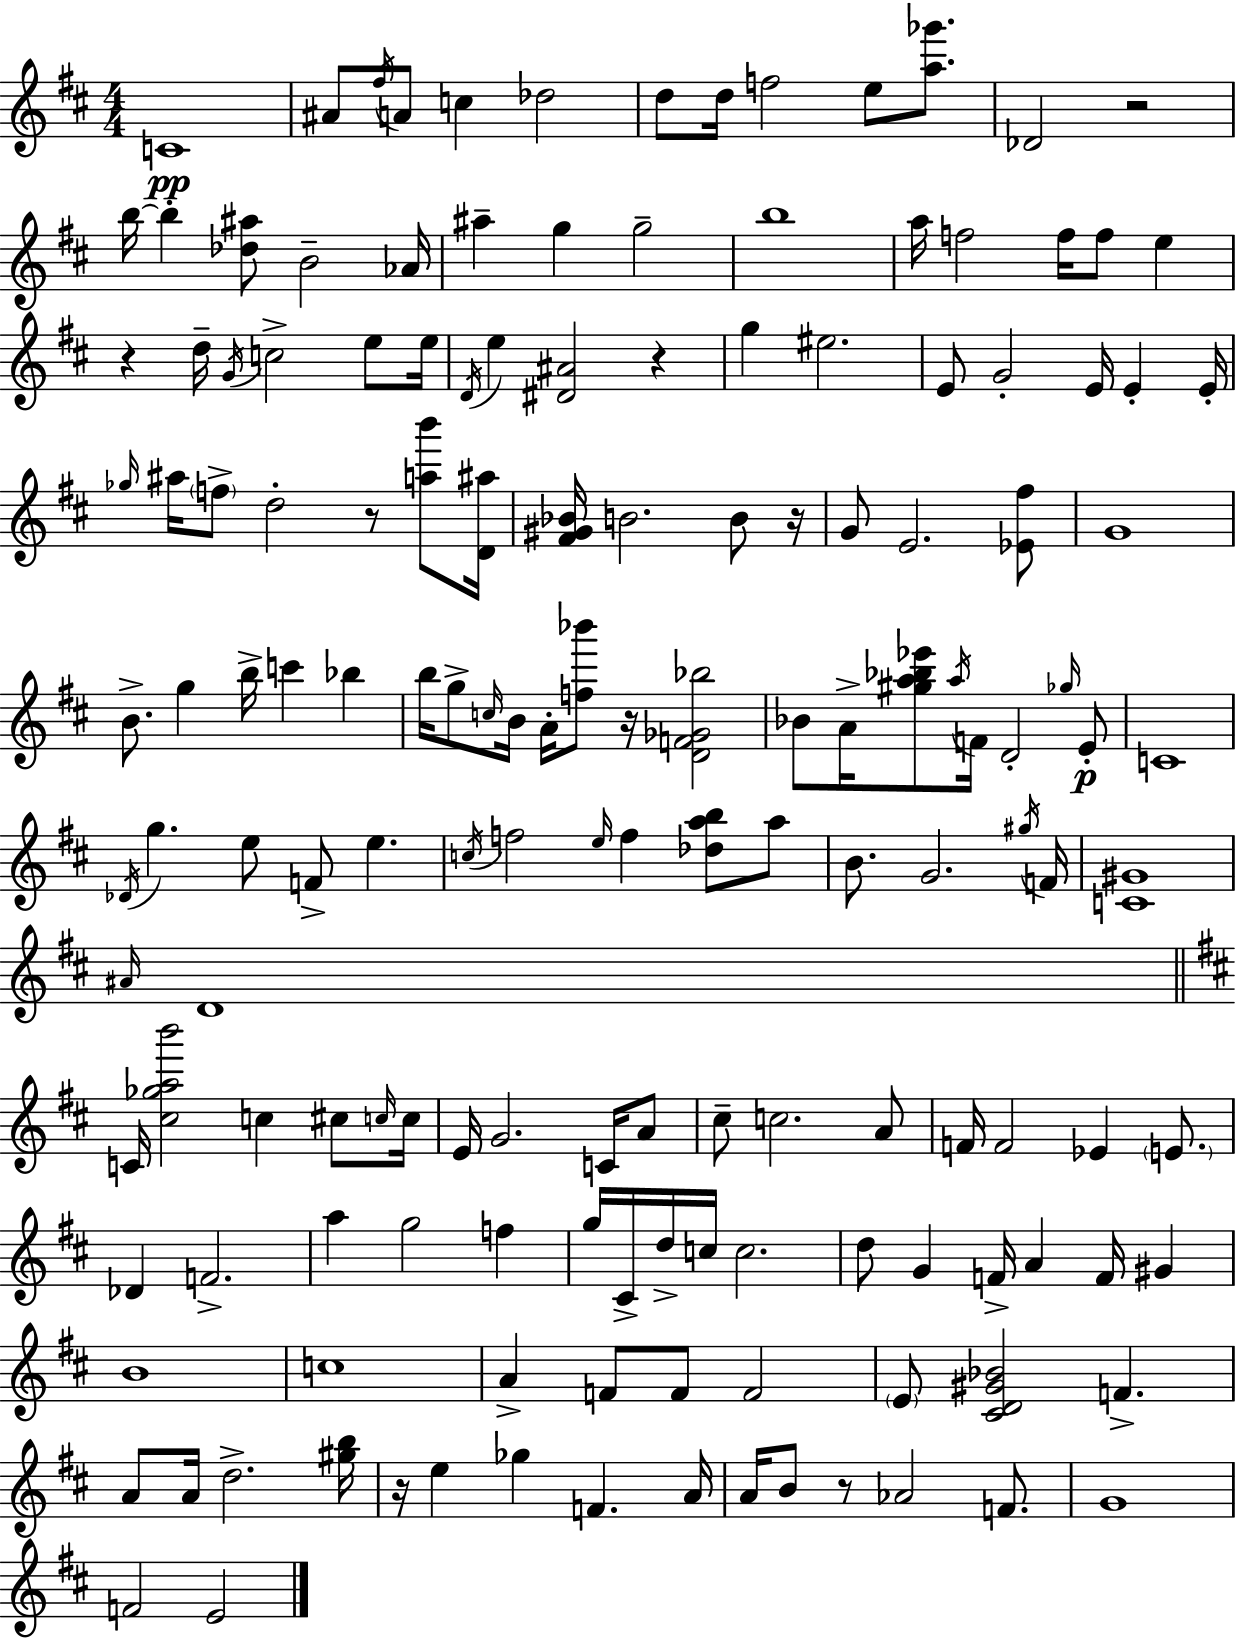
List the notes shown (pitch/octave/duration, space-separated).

C4/w A#4/e {F#5/s} A4/e C5/q Db5/h D5/e D5/s F5/h E5/e [A5,Gb6]/e. Db4/h R/h B5/s B5/q [Db5,A#5]/e B4/h Ab4/s A#5/q G5/q G5/h B5/w A5/s F5/h F5/s F5/e E5/q R/q D5/s {G4/s} C5/h E5/e E5/s {D4/s} E5/q [D#4,A#4]/h R/q G5/q E#5/h. E4/e G4/h E4/s E4/q E4/s {Gb5/s} A#5/s F5/e D5/h R/e [A5,B6]/e [D4,A#5]/s [F#4,G#4,Bb4]/s B4/h. B4/e R/s G4/e E4/h. [Eb4,F#5]/e G4/w B4/e. G5/q B5/s C6/q Bb5/q B5/s G5/e {C5/s} B4/s A4/s [F5,Bb6]/e R/s [D4,F4,Gb4,Bb5]/h Bb4/e A4/s [G#5,A5,Bb5,Eb6]/e {A5/s} F4/s D4/h {Gb5/s} E4/e C4/w {Db4/s} G5/q. E5/e F4/e E5/q. {C5/s} F5/h {E5/s} F5/q [Db5,A5,B5]/e A5/e B4/e. G4/h. {G#5/s} F4/s [C4,G#4]/w {A#4/s} D4/w C4/s [C#5,Gb5,A5,B6]/h C5/q C#5/e {C5/s} C5/s E4/s G4/h. C4/s A4/e C#5/e C5/h. A4/e F4/s F4/h Eb4/q E4/e. Db4/q F4/h. A5/q G5/h F5/q G5/s C#4/s D5/s C5/s C5/h. D5/e G4/q F4/s A4/q F4/s G#4/q B4/w C5/w A4/q F4/e F4/e F4/h E4/e [C#4,D4,G#4,Bb4]/h F4/q. A4/e A4/s D5/h. [G#5,B5]/s R/s E5/q Gb5/q F4/q. A4/s A4/s B4/e R/e Ab4/h F4/e. G4/w F4/h E4/h